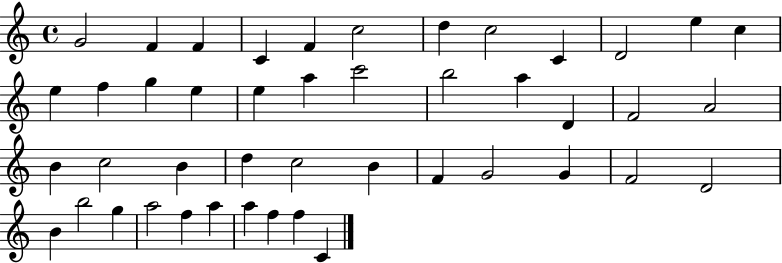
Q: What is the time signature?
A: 4/4